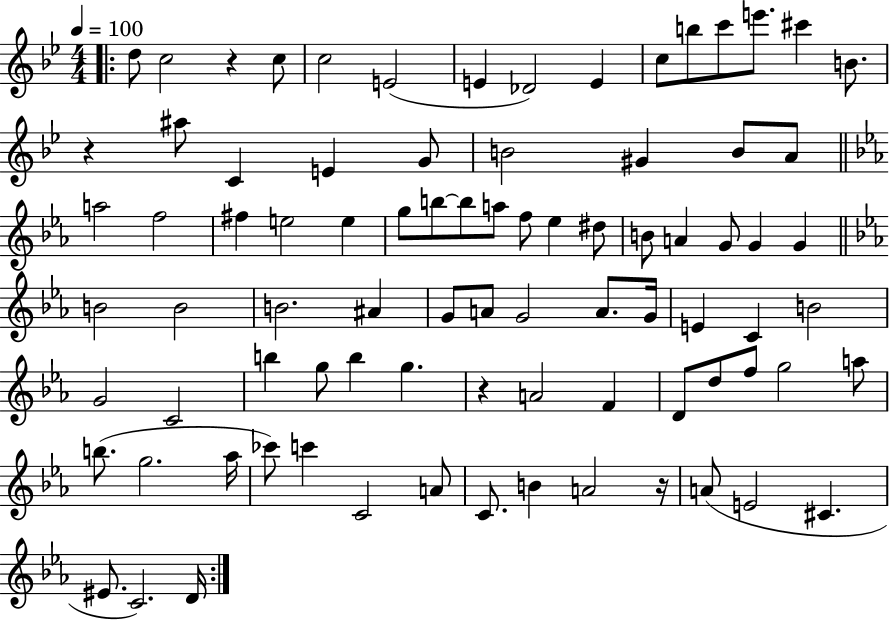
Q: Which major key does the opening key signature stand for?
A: Bb major